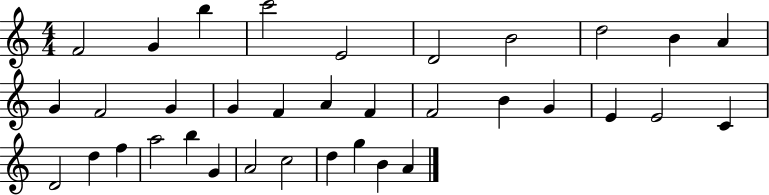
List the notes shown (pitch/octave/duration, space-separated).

F4/h G4/q B5/q C6/h E4/h D4/h B4/h D5/h B4/q A4/q G4/q F4/h G4/q G4/q F4/q A4/q F4/q F4/h B4/q G4/q E4/q E4/h C4/q D4/h D5/q F5/q A5/h B5/q G4/q A4/h C5/h D5/q G5/q B4/q A4/q